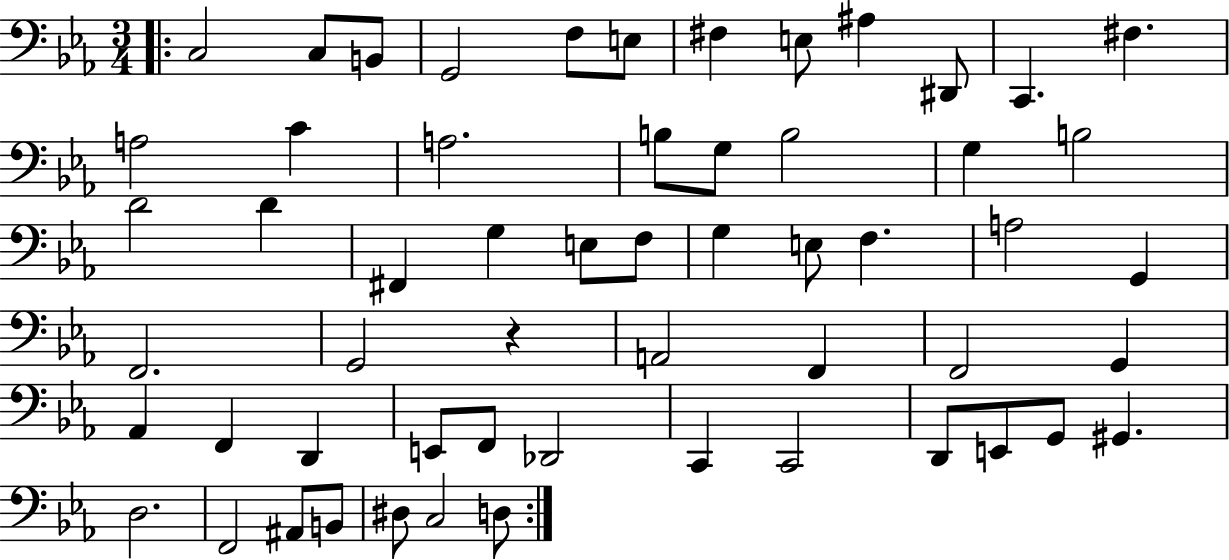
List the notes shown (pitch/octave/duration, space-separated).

C3/h C3/e B2/e G2/h F3/e E3/e F#3/q E3/e A#3/q D#2/e C2/q. F#3/q. A3/h C4/q A3/h. B3/e G3/e B3/h G3/q B3/h D4/h D4/q F#2/q G3/q E3/e F3/e G3/q E3/e F3/q. A3/h G2/q F2/h. G2/h R/q A2/h F2/q F2/h G2/q Ab2/q F2/q D2/q E2/e F2/e Db2/h C2/q C2/h D2/e E2/e G2/e G#2/q. D3/h. F2/h A#2/e B2/e D#3/e C3/h D3/e